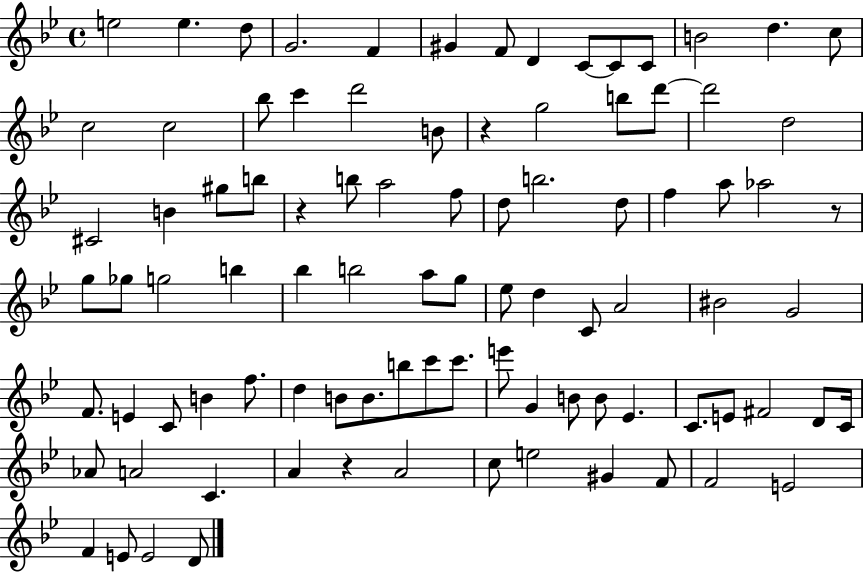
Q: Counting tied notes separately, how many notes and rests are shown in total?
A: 92